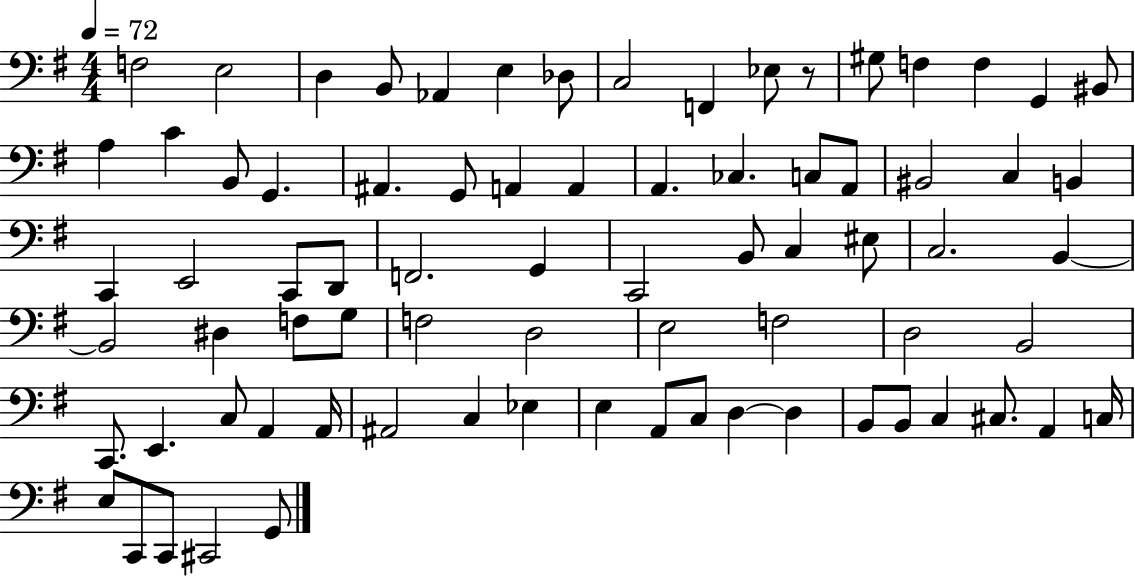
{
  \clef bass
  \numericTimeSignature
  \time 4/4
  \key g \major
  \tempo 4 = 72
  f2 e2 | d4 b,8 aes,4 e4 des8 | c2 f,4 ees8 r8 | gis8 f4 f4 g,4 bis,8 | \break a4 c'4 b,8 g,4. | ais,4. g,8 a,4 a,4 | a,4. ces4. c8 a,8 | bis,2 c4 b,4 | \break c,4 e,2 c,8 d,8 | f,2. g,4 | c,2 b,8 c4 eis8 | c2. b,4~ | \break b,2 dis4 f8 g8 | f2 d2 | e2 f2 | d2 b,2 | \break c,8. e,4. c8 a,4 a,16 | ais,2 c4 ees4 | e4 a,8 c8 d4~ d4 | b,8 b,8 c4 cis8. a,4 c16 | \break e8 c,8 c,8 cis,2 g,8 | \bar "|."
}